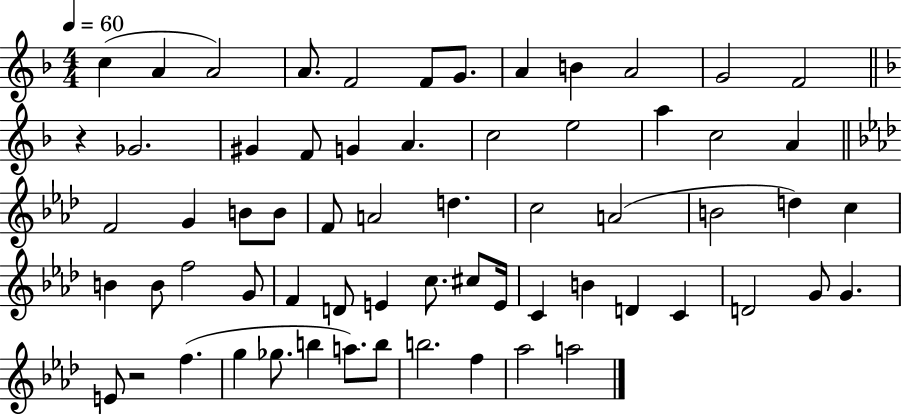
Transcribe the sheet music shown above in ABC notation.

X:1
T:
M:4/4
L:1/8
Q:1/4=60
K:F
(c2 A2 A4) | A3/2 F4 F G3/2 | A2 =B2 A4 | G4 F4 ||
K:Dm
z2 _G6 | ^G2 F =G2 A3 | c4 e4 | a2 c4 A2 ||
K:Ab
F4 G2 =B =B | F =A4 =d3 | c4 (=A4 | =B4 =d2) c2 |
=B2 =B f4 G | F2 =D =E2 c3/2 ^c =E/2 | C2 =B2 =D2 C2 | =D4 G G3 |
=E z4 (f3 | g2 _g3/2 =b2 =a3/2) =b | =b6 f2 | a4 =a4 |]